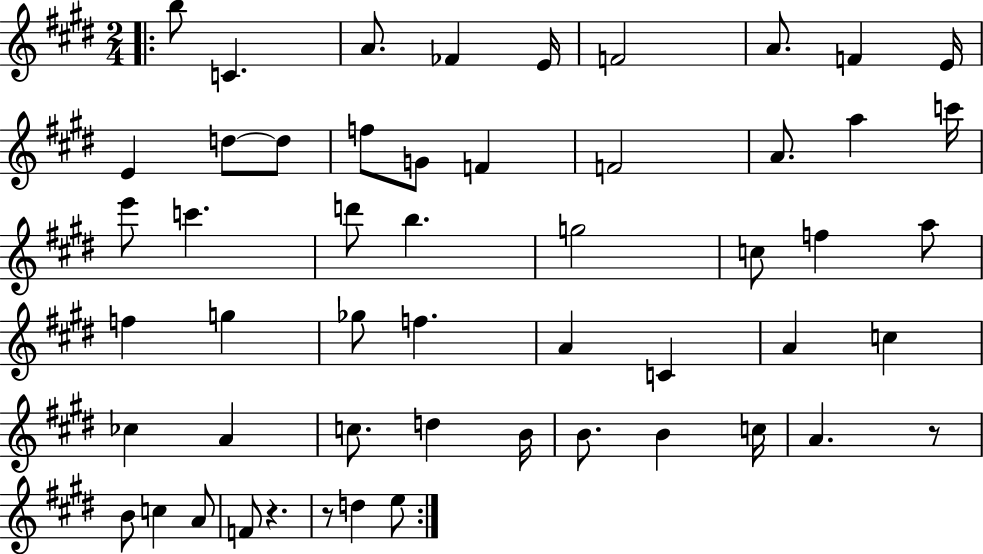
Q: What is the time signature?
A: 2/4